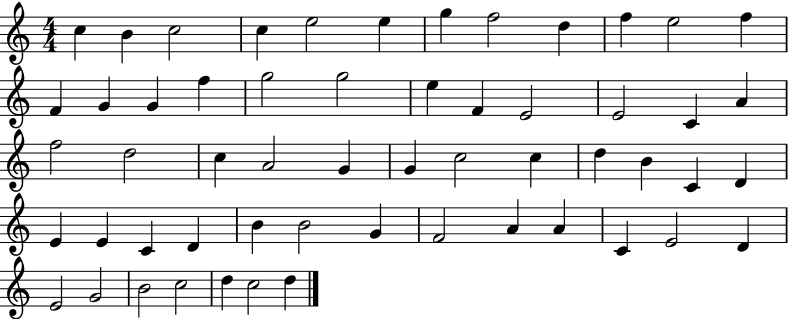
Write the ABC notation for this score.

X:1
T:
M:4/4
L:1/8
K:C
c2 B2 c4 | c2 e4 e2 | g2 f4 d2 | f2 e4 f2 |
F2 G2 G2 f2 | g4 g4 | e2 F2 E4 | E4 C2 A2 |
f4 d4 | c2 A4 G2 | G2 c4 c2 | d2 B2 C2 D2 |
E2 E2 C2 D2 | B2 B4 G2 | F4 A2 A2 | C2 E4 D2 |
E4 G4 | B4 c4 | d2 c4 d2 |]